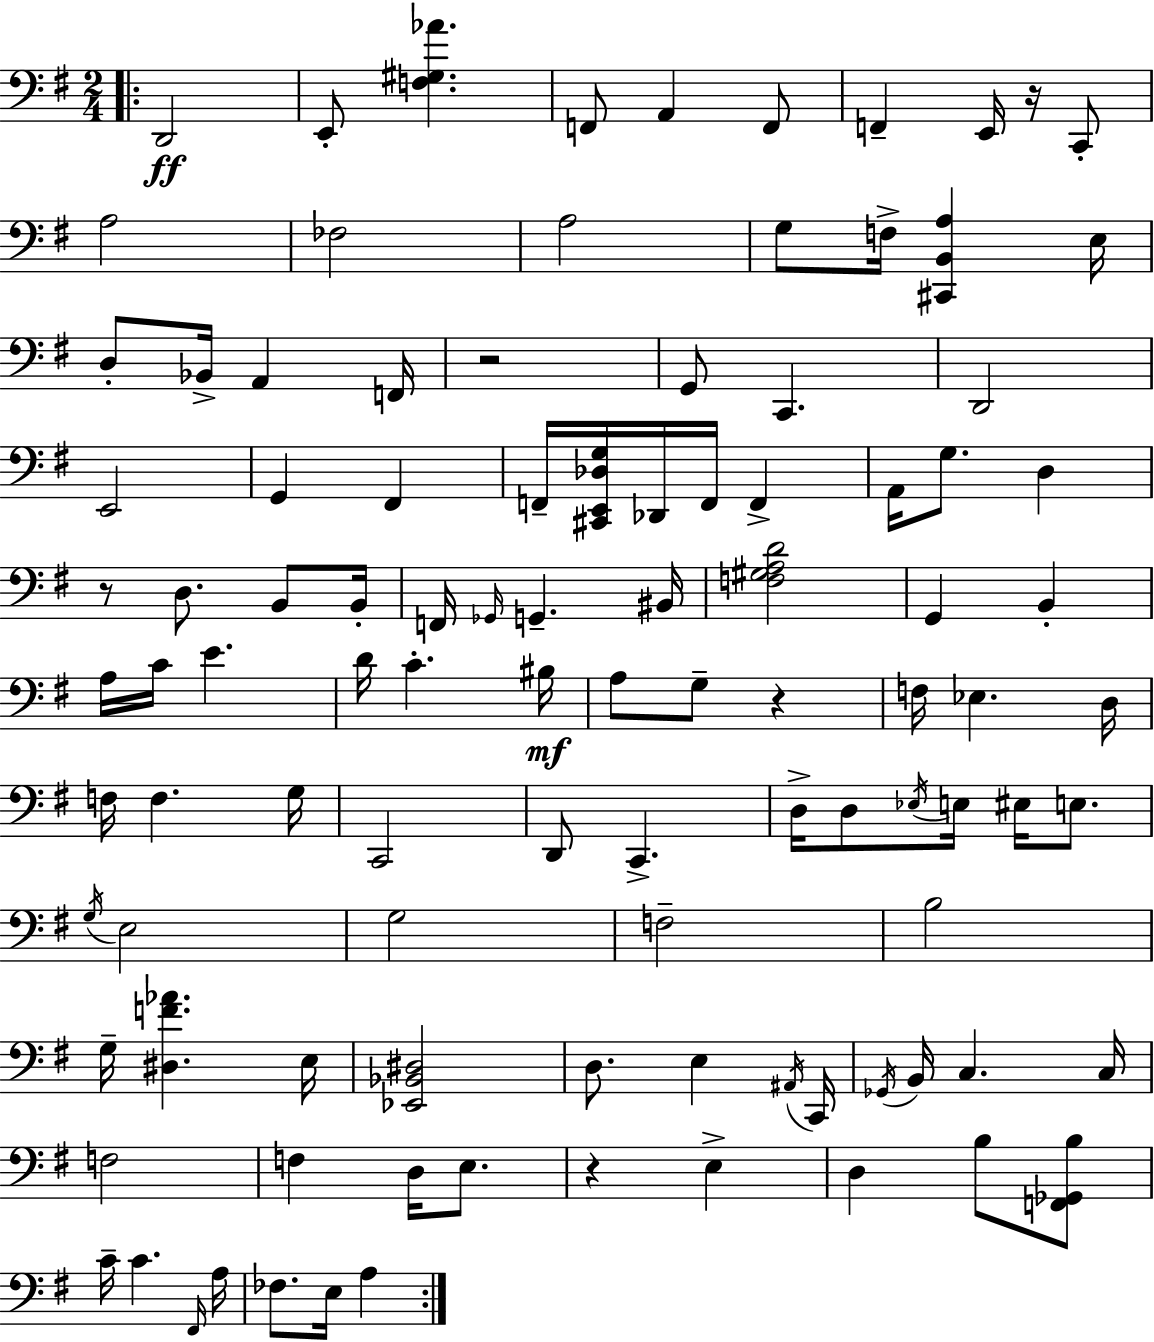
D2/h E2/e [F3,G#3,Ab4]/q. F2/e A2/q F2/e F2/q E2/s R/s C2/e A3/h Fb3/h A3/h G3/e F3/s [C#2,B2,A3]/q E3/s D3/e Bb2/s A2/q F2/s R/h G2/e C2/q. D2/h E2/h G2/q F#2/q F2/s [C#2,E2,Db3,G3]/s Db2/s F2/s F2/q A2/s G3/e. D3/q R/e D3/e. B2/e B2/s F2/s {Gb2/s} G2/q. B#2/s [F3,G#3,A3,D4]/h G2/q B2/q A3/s C4/s E4/q. D4/s C4/q. B#3/s A3/e G3/e R/q F3/s Eb3/q. D3/s F3/s F3/q. G3/s C2/h D2/e C2/q. D3/s D3/e {Eb3/s} E3/s E#3/s E3/e. {G3/s} E3/h G3/h F3/h B3/h G3/s [D#3,F4,Ab4]/q. E3/s [Eb2,Bb2,D#3]/h D3/e. E3/q {A#2/s} C2/s {Gb2/s} B2/s C3/q. C3/s F3/h F3/q D3/s E3/e. R/q E3/q D3/q B3/e [F2,Gb2,B3]/e C4/s C4/q. {F#2/s} A3/s Fb3/e. E3/s A3/q